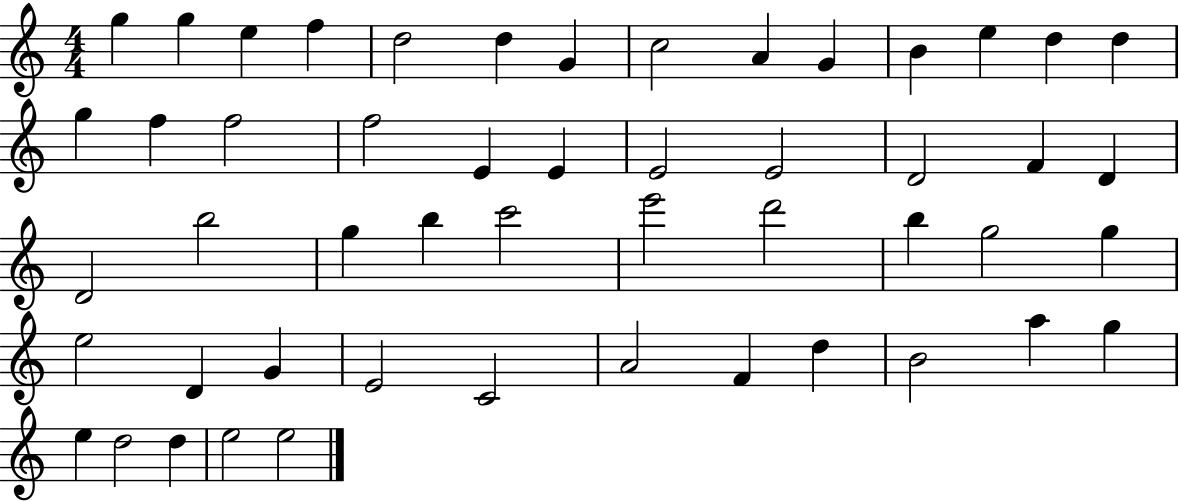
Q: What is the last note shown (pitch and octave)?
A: E5